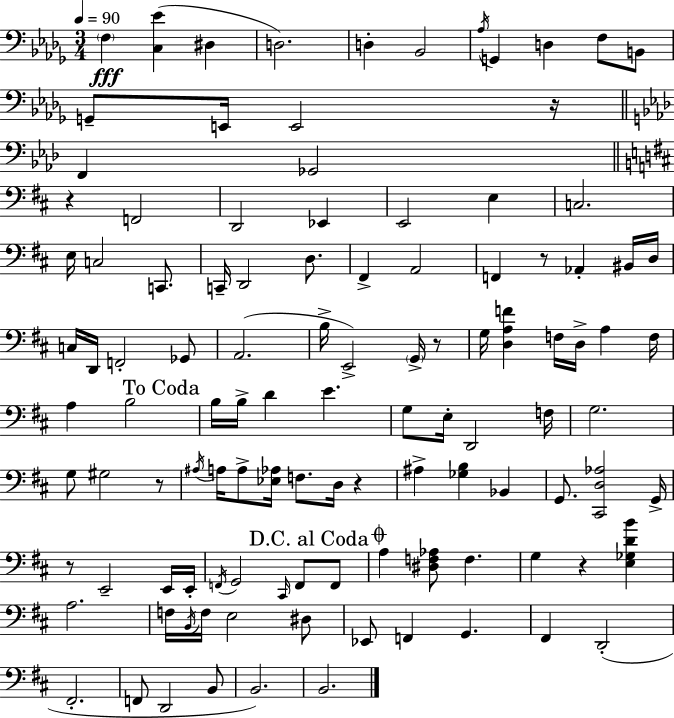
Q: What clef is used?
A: bass